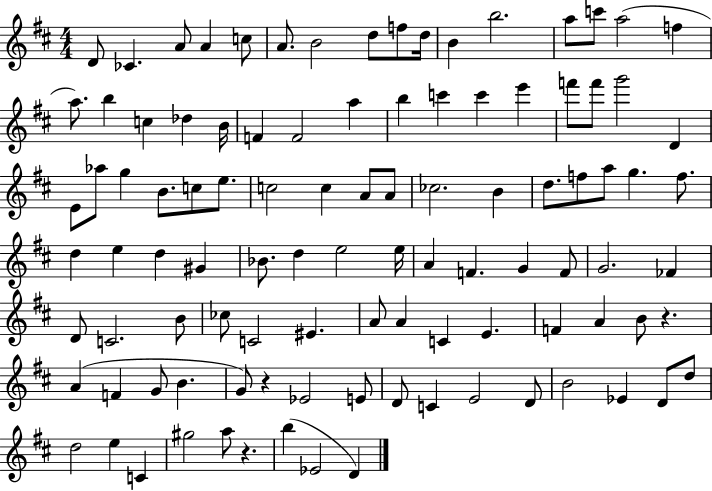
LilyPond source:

{
  \clef treble
  \numericTimeSignature
  \time 4/4
  \key d \major
  d'8 ces'4. a'8 a'4 c''8 | a'8. b'2 d''8 f''8 d''16 | b'4 b''2. | a''8 c'''8 a''2( f''4 | \break a''8.) b''4 c''4 des''4 b'16 | f'4 f'2 a''4 | b''4 c'''4 c'''4 e'''4 | f'''8 f'''8 g'''2 d'4 | \break e'8 aes''8 g''4 b'8. c''8 e''8. | c''2 c''4 a'8 a'8 | ces''2. b'4 | d''8. f''8 a''8 g''4. f''8. | \break d''4 e''4 d''4 gis'4 | bes'8. d''4 e''2 e''16 | a'4 f'4. g'4 f'8 | g'2. fes'4 | \break d'8 c'2. b'8 | ces''8 c'2 eis'4. | a'8 a'4 c'4 e'4. | f'4 a'4 b'8 r4. | \break a'4( f'4 g'8 b'4. | g'8) r4 ees'2 e'8 | d'8 c'4 e'2 d'8 | b'2 ees'4 d'8 d''8 | \break d''2 e''4 c'4 | gis''2 a''8 r4. | b''4( ees'2 d'4) | \bar "|."
}